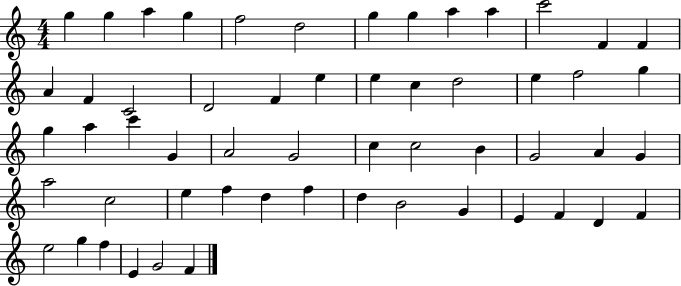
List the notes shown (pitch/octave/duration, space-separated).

G5/q G5/q A5/q G5/q F5/h D5/h G5/q G5/q A5/q A5/q C6/h F4/q F4/q A4/q F4/q C4/h D4/h F4/q E5/q E5/q C5/q D5/h E5/q F5/h G5/q G5/q A5/q C6/q G4/q A4/h G4/h C5/q C5/h B4/q G4/h A4/q G4/q A5/h C5/h E5/q F5/q D5/q F5/q D5/q B4/h G4/q E4/q F4/q D4/q F4/q E5/h G5/q F5/q E4/q G4/h F4/q